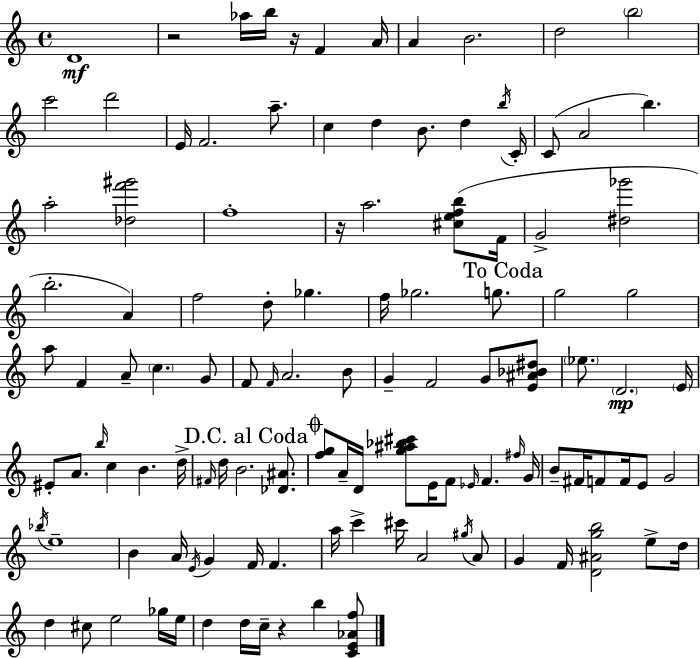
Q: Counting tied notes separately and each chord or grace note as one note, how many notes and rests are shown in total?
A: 116